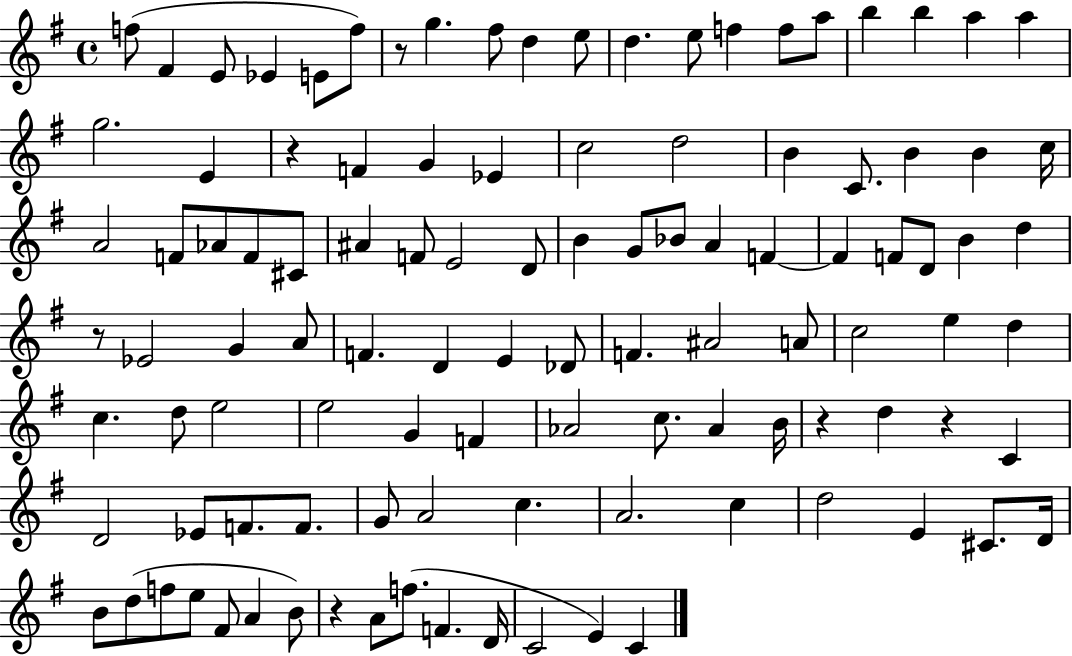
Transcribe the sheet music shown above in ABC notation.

X:1
T:
M:C
L:1/8
K:G
(=f ^F2 E _E2 =E =f) | z g3 f d2 e | d3 e =f2 =f a | b2 b2 a2 a2 |
g6 E2 | z2 =F2 G2 _E2 | c4 d4 | B2 C3/2 B2 B2 c/2 |
A4 =F _A =F ^C | ^A2 =F E4 D | B2 G _B A2 =F2- | =F2 =F D B2 d2 |
z _E4 G2 A | =F3 D2 E2 _D | =F3 ^A4 =A | c4 e2 d2 |
c3 d e4 | e4 G2 =F2 | _A4 c3/2 _A2 B/2 | z2 d2 z2 C2 |
D4 _E =F3/2 =F3/2 | G A4 c3 | A6 c2 | d4 E2 ^C3/2 D/2 |
B (d =f e ^F A2 B) | z2 A (=f3/2 =F3 D/2 | C4 E2) C2 |]